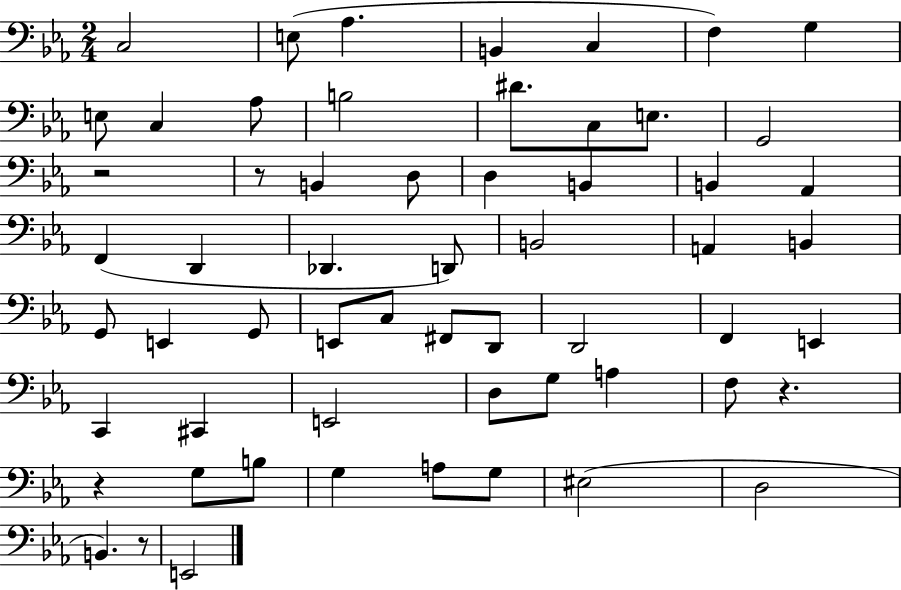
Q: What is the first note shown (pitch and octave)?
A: C3